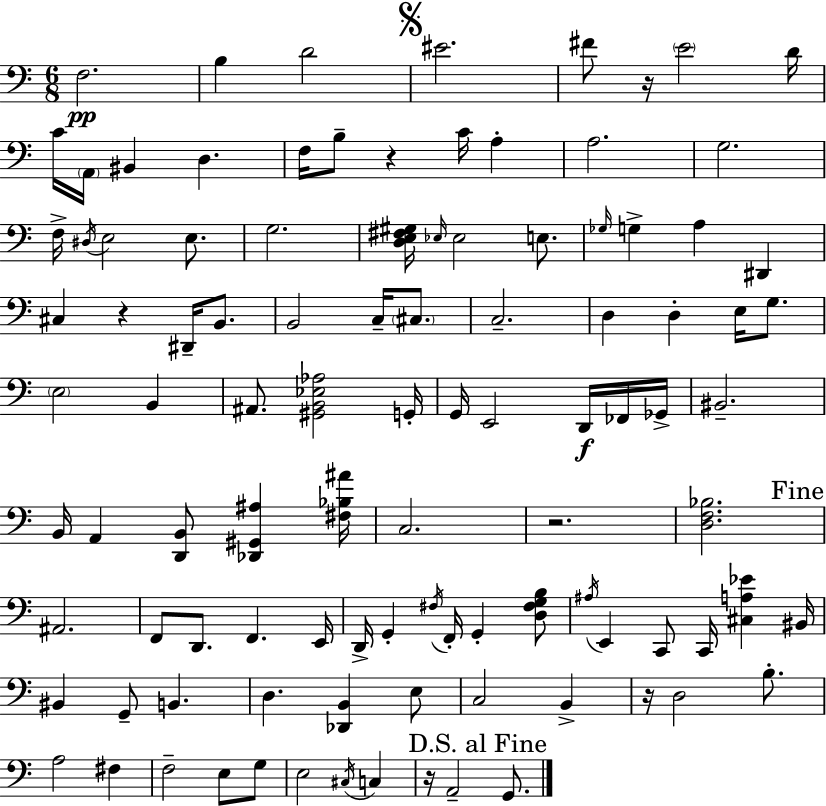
X:1
T:
M:6/8
L:1/8
K:Am clef=bass
!pp!F,6 | B,2 D4 !segno!| ^E6 | ^F z/2 E4 D/2 |
C/2 A,,/2 ^B,,2 D,3 | F,/2 !tenuto!B, z2 C/2 .A,2 | A,6 | G,6 |
!accent!F,/2 {/^D,/2} E,4 E,3/2 | G,6 | [D,E,^F,^G,]/2 {_E,/2} _E,4 =E,3/2 | {_G,/2} !accent!=G,2 A,2 ^D,,2 |
^C,2 z2 !tenuto!^D,,/2 B,,3/2 | B,,4 !tenuto!C,/2 ^C,3/2 | !tenuto!C,6 | D,2 .D,2 E,/2 G,3/2 |
E,4 B,,2 | ^A,,3/2 [^G,,B,,_E,_A,]4 .=G,,/2 | G,,/2 E,,4 !f!D,,/2 _F,,/2 !accent!_G,,/2 | !tenuto!^B,,6 |
B,,/2 A,,2 [D,,B,,] [_D,,^G,,^A,]2 [^F,_B,^A]/2 | C,6 | z6 | [D,F,_B,]6 "^Fine"|
^A,,6 | F,, D,,3/2 F,,3 E,,/2 | !accent!D,,/2 .G,,2 {/^F,/2} .=F,,/2 .G,,2 [D,^F,G,B,] | {/^A,/2} E,,2 C,, C,,/2 [^C,=A,_E]2 ^B,,/2 |
^B,,2 !tenuto!G,, =B,,3 | D,3 [_D,,B,,]2 E, | C,4 !accent!B,,2 | z/2 D,4 .B,3/2 |
A,4 ^F,2 | !tenuto!F,4 E, G, | E,4 {/^C,/2} =C,2 | z/2 !tenuto!A,,4 G,,3/2 "^D.S. al Fine"|]